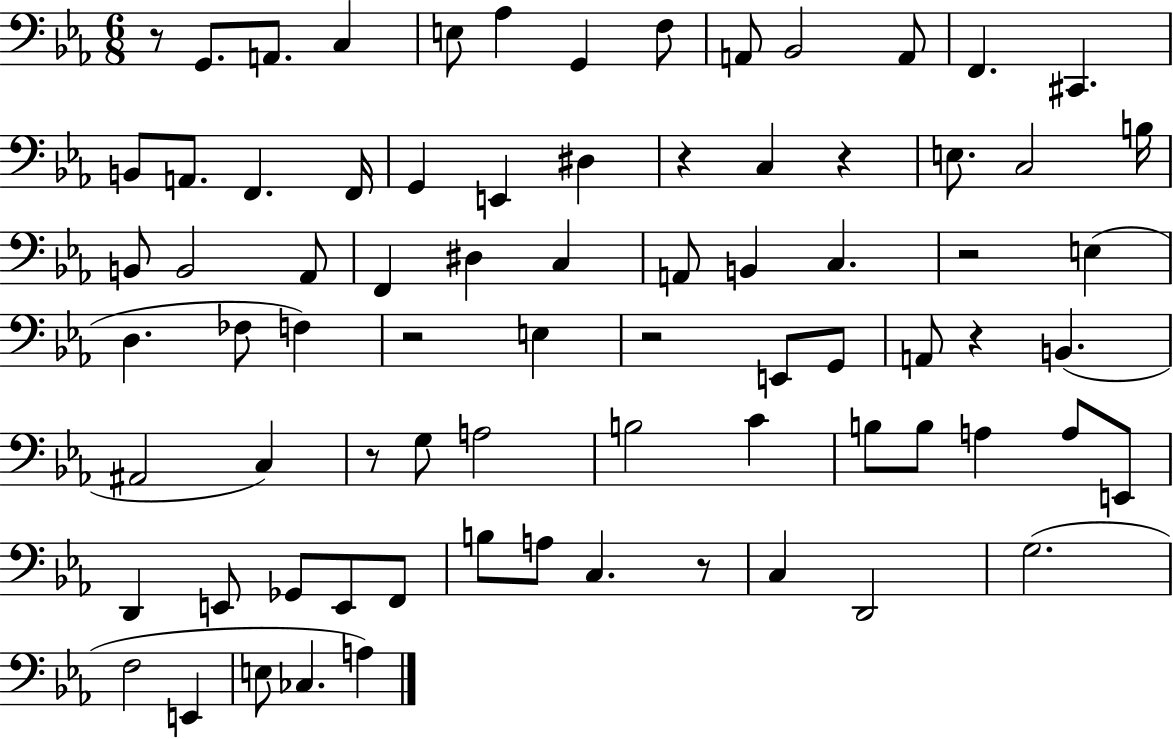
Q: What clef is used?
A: bass